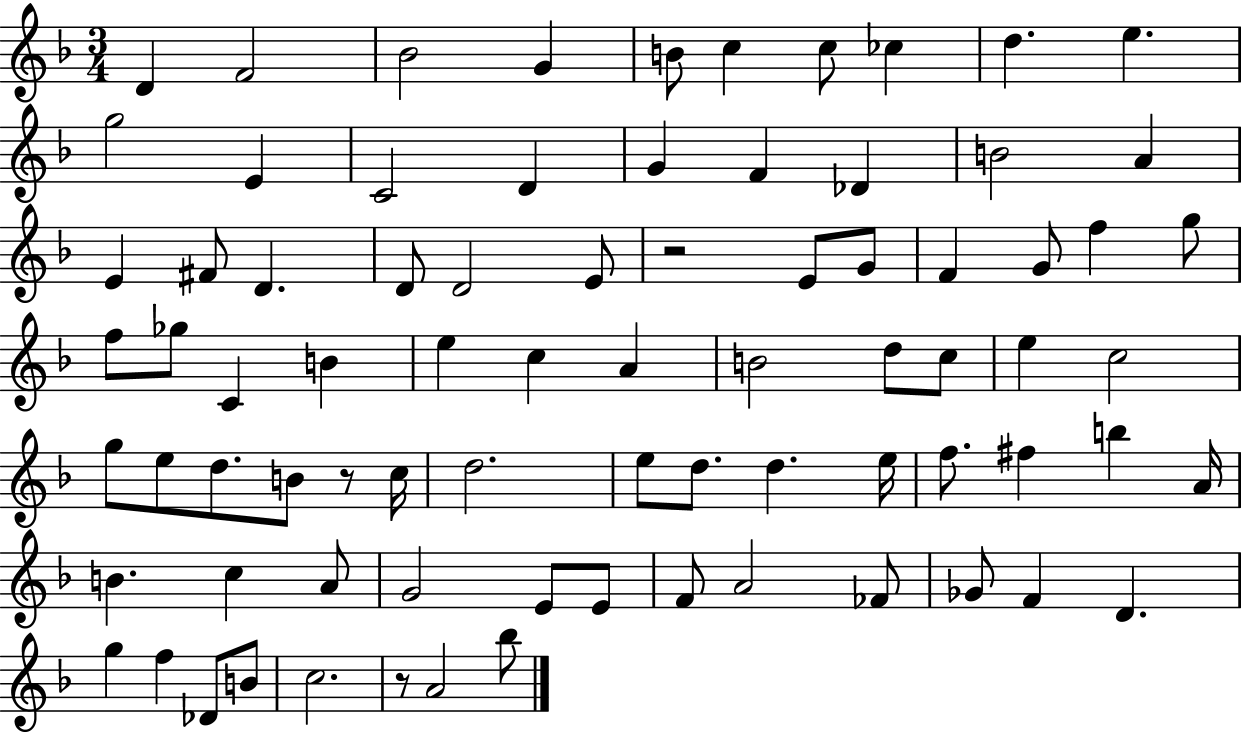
{
  \clef treble
  \numericTimeSignature
  \time 3/4
  \key f \major
  d'4 f'2 | bes'2 g'4 | b'8 c''4 c''8 ces''4 | d''4. e''4. | \break g''2 e'4 | c'2 d'4 | g'4 f'4 des'4 | b'2 a'4 | \break e'4 fis'8 d'4. | d'8 d'2 e'8 | r2 e'8 g'8 | f'4 g'8 f''4 g''8 | \break f''8 ges''8 c'4 b'4 | e''4 c''4 a'4 | b'2 d''8 c''8 | e''4 c''2 | \break g''8 e''8 d''8. b'8 r8 c''16 | d''2. | e''8 d''8. d''4. e''16 | f''8. fis''4 b''4 a'16 | \break b'4. c''4 a'8 | g'2 e'8 e'8 | f'8 a'2 fes'8 | ges'8 f'4 d'4. | \break g''4 f''4 des'8 b'8 | c''2. | r8 a'2 bes''8 | \bar "|."
}